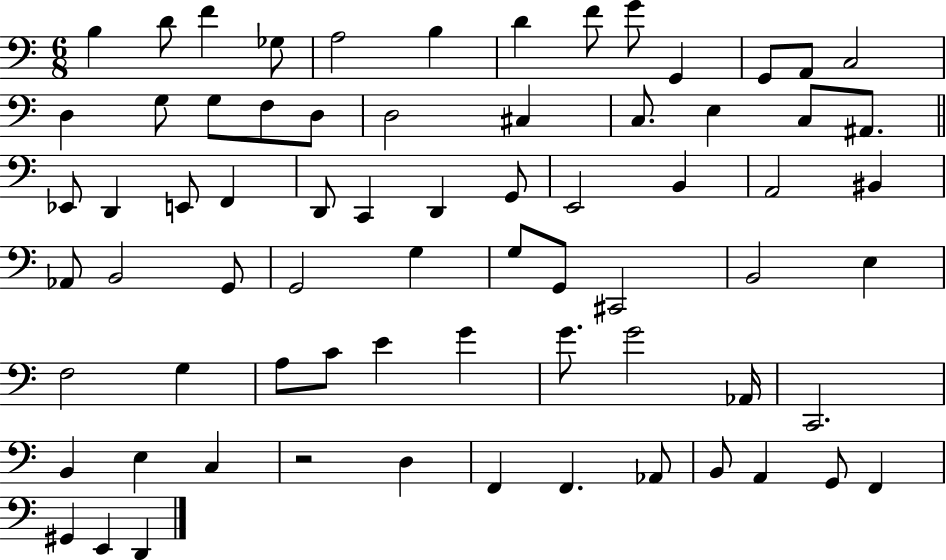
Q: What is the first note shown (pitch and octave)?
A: B3